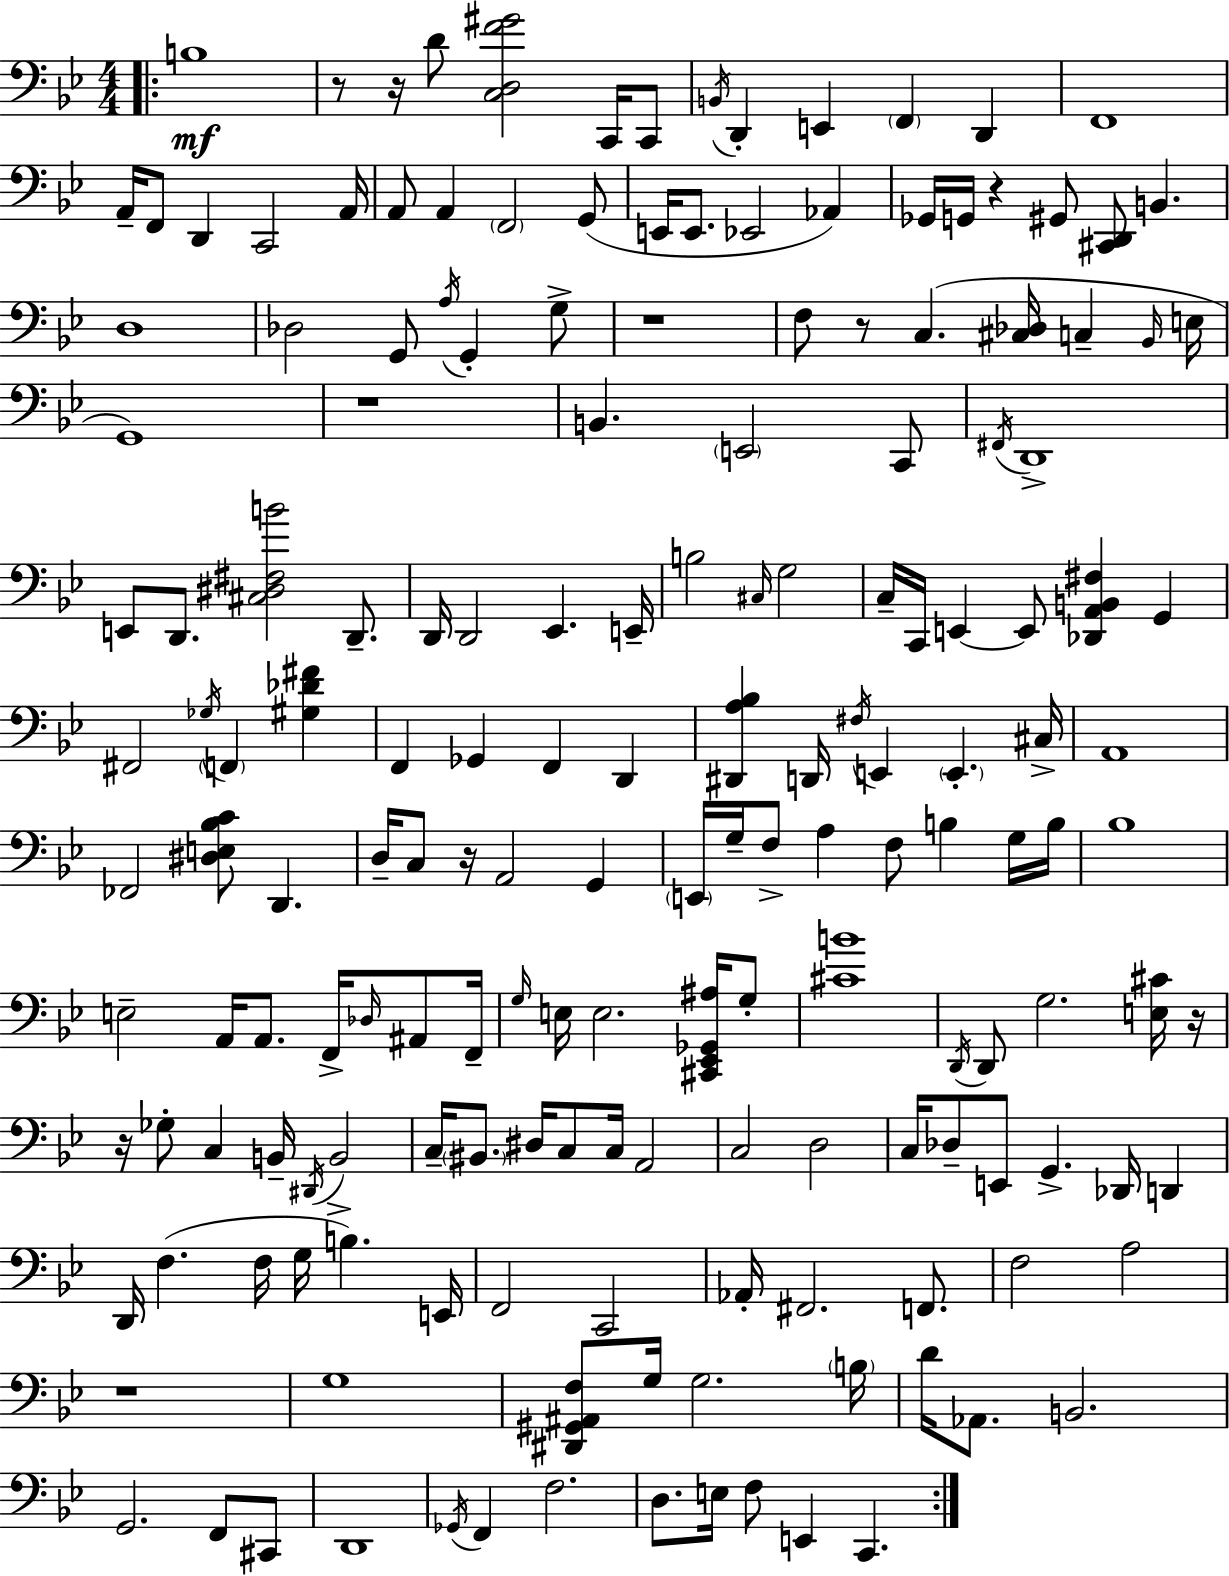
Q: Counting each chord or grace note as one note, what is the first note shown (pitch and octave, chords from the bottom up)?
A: B3